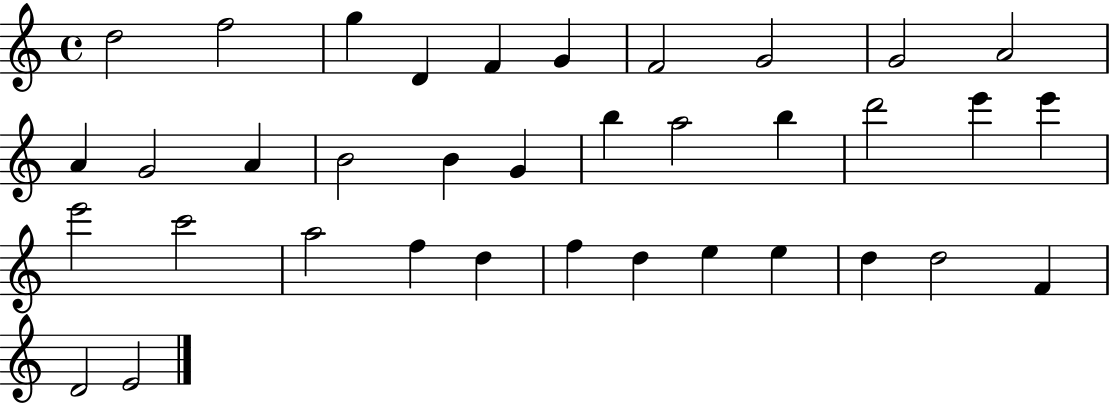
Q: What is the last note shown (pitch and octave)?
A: E4